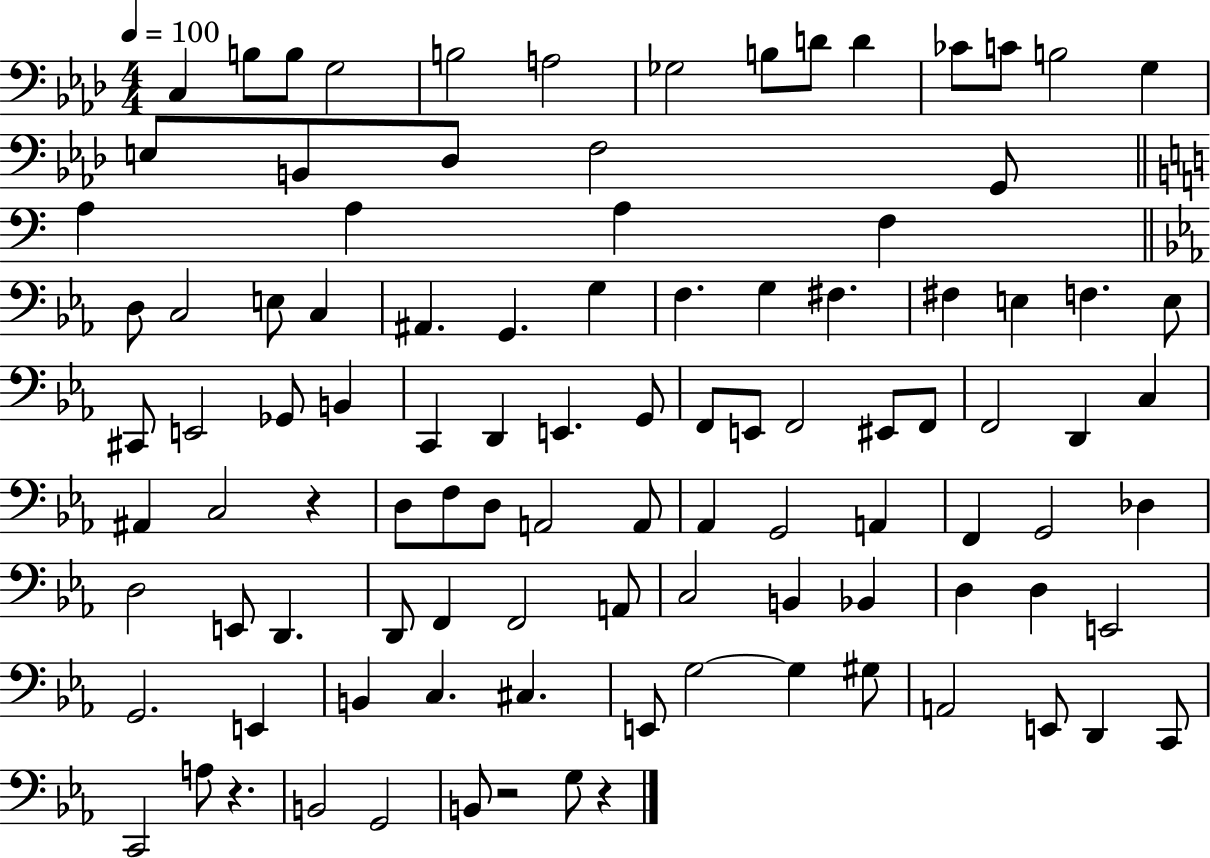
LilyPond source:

{
  \clef bass
  \numericTimeSignature
  \time 4/4
  \key aes \major
  \tempo 4 = 100
  c4 b8 b8 g2 | b2 a2 | ges2 b8 d'8 d'4 | ces'8 c'8 b2 g4 | \break e8 b,8 des8 f2 g,8 | \bar "||" \break \key c \major a4 a4 a4 f4 | \bar "||" \break \key c \minor d8 c2 e8 c4 | ais,4. g,4. g4 | f4. g4 fis4. | fis4 e4 f4. e8 | \break cis,8 e,2 ges,8 b,4 | c,4 d,4 e,4. g,8 | f,8 e,8 f,2 eis,8 f,8 | f,2 d,4 c4 | \break ais,4 c2 r4 | d8 f8 d8 a,2 a,8 | aes,4 g,2 a,4 | f,4 g,2 des4 | \break d2 e,8 d,4. | d,8 f,4 f,2 a,8 | c2 b,4 bes,4 | d4 d4 e,2 | \break g,2. e,4 | b,4 c4. cis4. | e,8 g2~ g4 gis8 | a,2 e,8 d,4 c,8 | \break c,2 a8 r4. | b,2 g,2 | b,8 r2 g8 r4 | \bar "|."
}